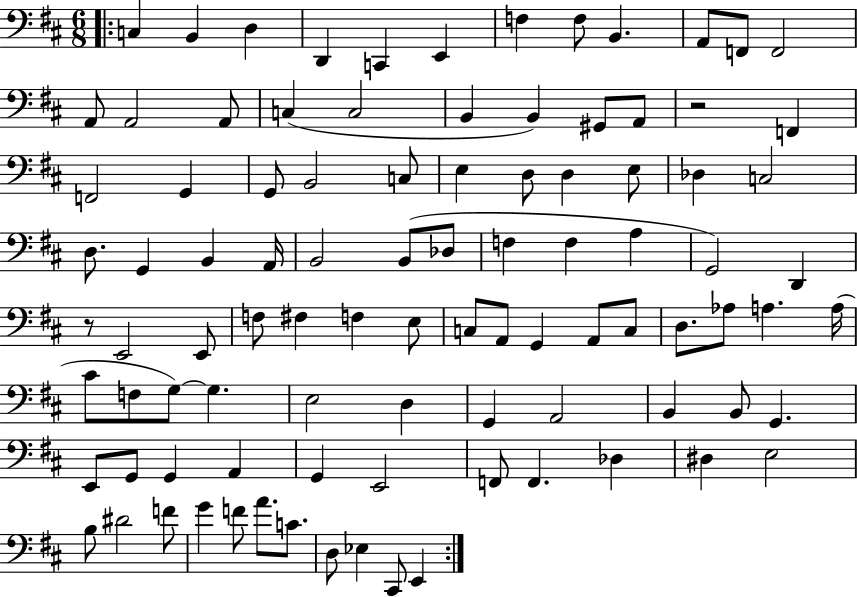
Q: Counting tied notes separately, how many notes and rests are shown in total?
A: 95